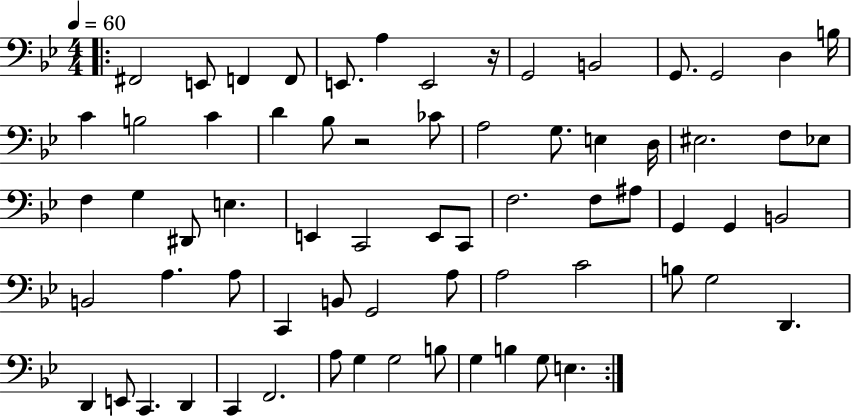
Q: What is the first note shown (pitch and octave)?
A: F#2